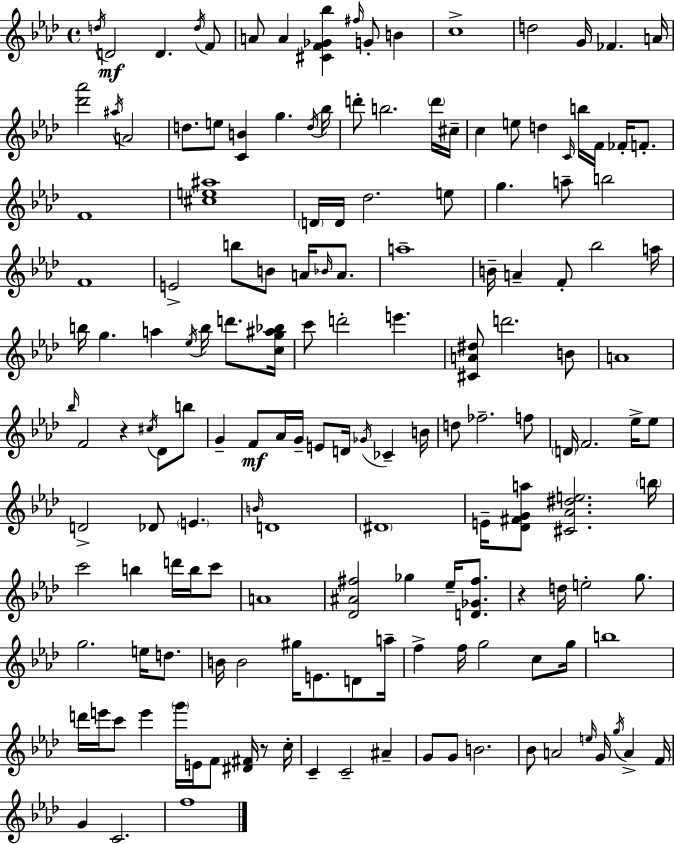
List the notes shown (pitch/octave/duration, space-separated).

{D5/s} D4/h D4/q. {D5/s} F4/e A4/e A4/q [C#4,F4,Gb4,Bb5]/q {F#5/s} G4/e B4/q C5/w D5/h G4/s Fb4/q. A4/s [Db6,Ab6]/h {A#5/s} A4/h D5/e. E5/e [C4,B4]/q G5/q. {D5/s} Bb5/s D6/e B5/h. D6/s C#5/s C5/q E5/e D5/q {C4/s} B5/s F4/s Fb4/s F4/e. F4/w [C#5,E5,A#5]/w D4/s D4/s Db5/h. E5/e G5/q. A5/e B5/h F4/w E4/h B5/e B4/e A4/s {Bb4/s} A4/e. A5/w B4/s A4/q F4/e Bb5/h A5/s B5/s G5/q. A5/q {Eb5/s} B5/s D6/e. [C5,G5,A#5,Bb5]/s C6/e D6/h E6/q. [C#4,A4,D#5]/e D6/h. B4/e A4/w {Bb5/s} F4/h R/q {C#5/s} Db4/e B5/e G4/q F4/e Ab4/s G4/s E4/e D4/s {Gb4/s} Cb4/q B4/s D5/e Fb5/h. F5/e D4/s F4/h. Eb5/s Eb5/e D4/h Db4/e E4/q. {B4/s} D4/w D#4/w E4/s [Db4,F#4,G4,A5]/e [C#4,Ab4,D#5,E5]/h. B5/s C6/h B5/q D6/s B5/s C6/e A4/w [Db4,A#4,F#5]/h Gb5/q Eb5/s [D4,Gb4,F#5]/e. R/q D5/s E5/h G5/e. G5/h. E5/s D5/e. B4/s B4/h G#5/s E4/e. D4/e A5/s F5/q F5/s G5/h C5/e G5/s B5/w D6/s E6/s C6/e E6/q G6/s E4/s F4/e [D#4,F#4]/s R/e C5/s C4/q C4/h A#4/q G4/e G4/e B4/h. Bb4/e A4/h {E5/s} G4/s {G5/s} A4/q F4/s G4/q C4/h. F5/w